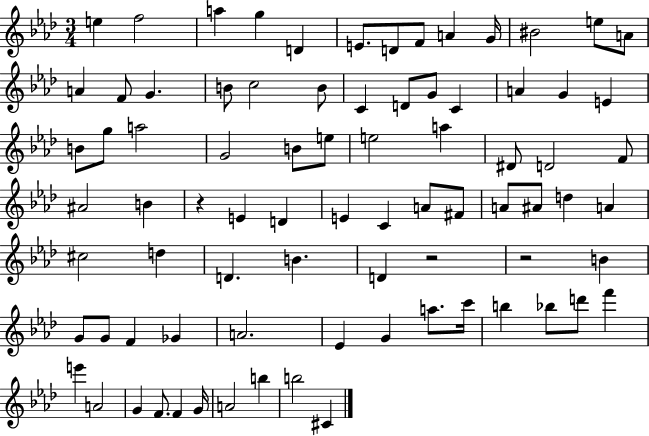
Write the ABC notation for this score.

X:1
T:
M:3/4
L:1/8
K:Ab
=e2 f4 | =a2 g2 =D2 | =E3/2 =D F =A2 G/2 | ^B4 =e =A |
=A2 F G3 | =B c4 =B | C2 =D G C2 | =A2 G2 =E2 |
=B g =a4 | G4 =B =e | =e4 =a2 | ^D =D4 F |
^A4 =B2 | z2 =E2 =D2 | =E2 C2 =A ^F | =A ^A =d2 =A2 |
^c4 =d2 | =D3 =B3 | =D2 z4 | z4 =B2 |
G G F2 _G2 | =A6 | E2 G2 =a3/2 c'/2 | =b2 _b =d' f'2 |
=e'2 =A4 | G2 F3/2 F2 G/2 | =A4 =b2 | =b4 ^C2 |]